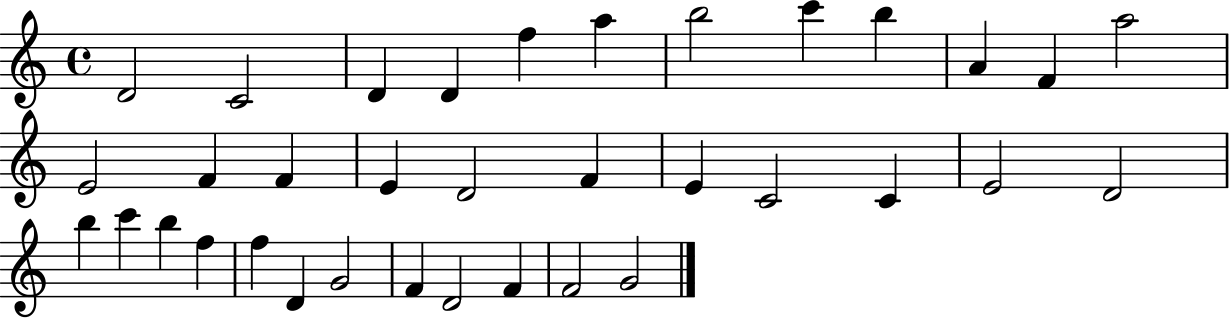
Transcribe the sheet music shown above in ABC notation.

X:1
T:
M:C
L:1/8
K:C
D4 C4 | D2 D2 f2 a2 | b4 c'2 b2 | A2 F2 a4 |
E4 F2 F2 | E2 D4 F2 | E2 C4 C2 | E4 D4 |
b2 c'2 b2 f2 | f2 D2 G4 | F2 D4 F2 | F4 G4 |]